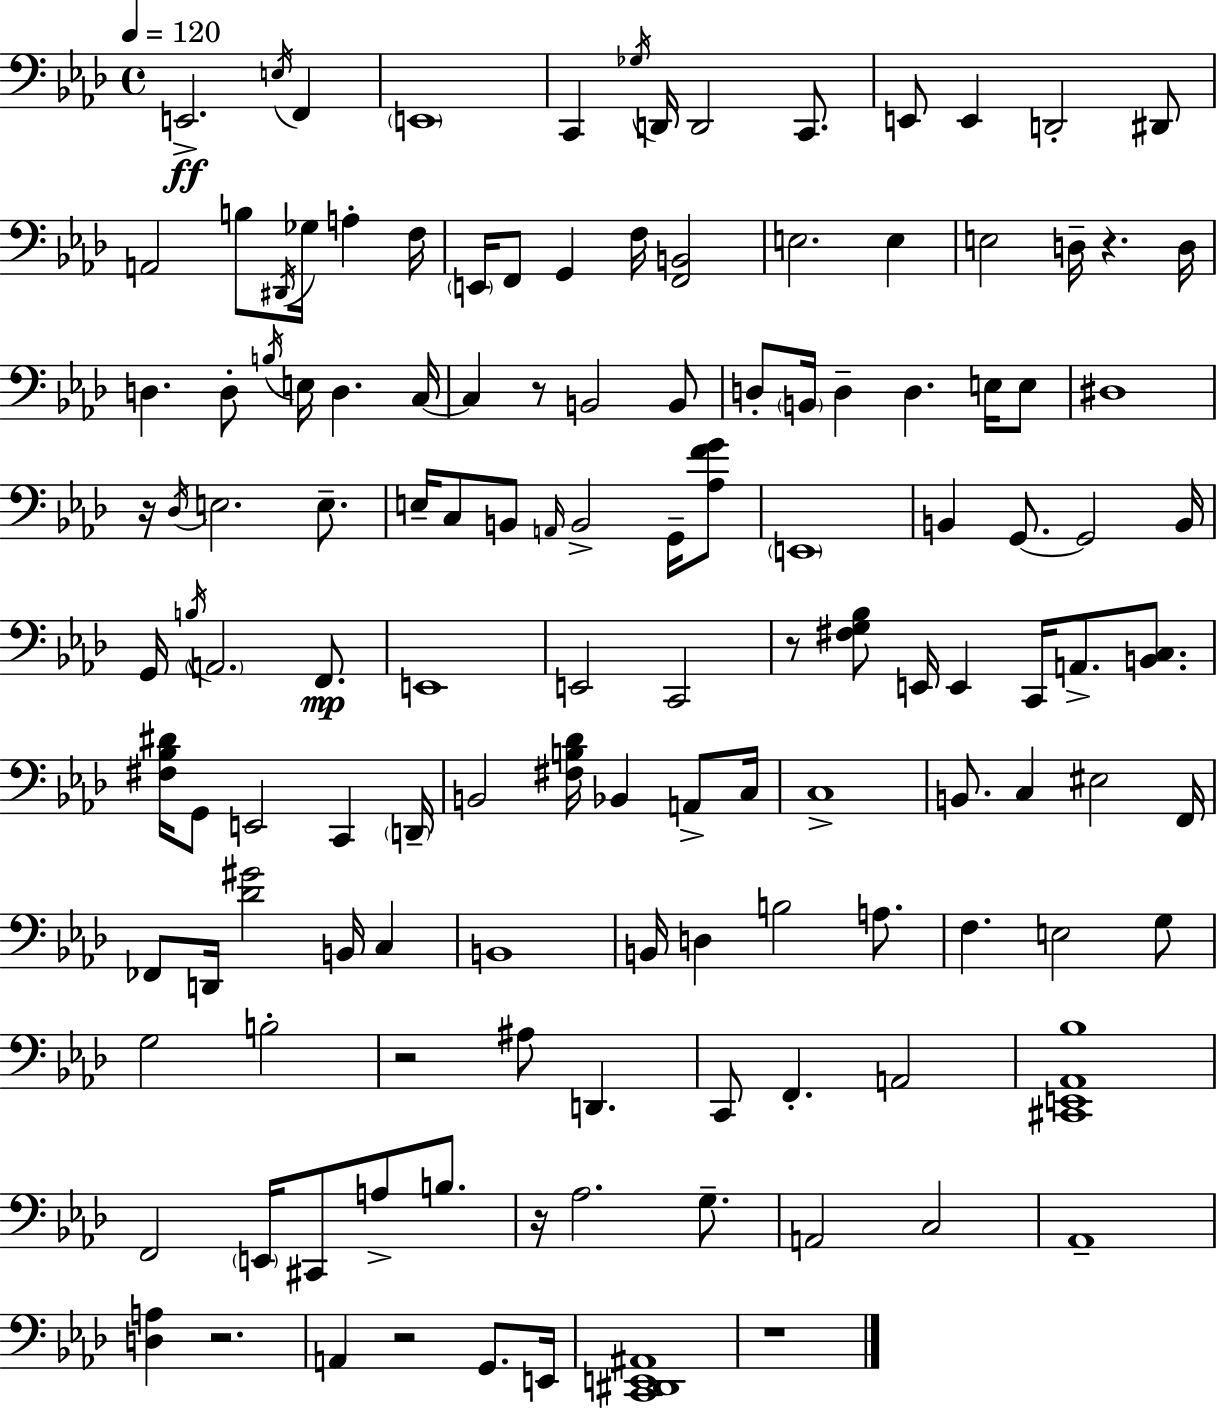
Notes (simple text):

E2/h. {E3/s} F2/q E2/w C2/q {Gb3/s} D2/s D2/h C2/e. E2/e E2/q D2/h D#2/e A2/h B3/e {D#2/s} Gb3/s A3/q F3/s E2/s F2/e G2/q F3/s [F2,B2]/h E3/h. E3/q E3/h D3/s R/q. D3/s D3/q. D3/e {B3/s} E3/s D3/q. C3/s C3/q R/e B2/h B2/e D3/e B2/s D3/q D3/q. E3/s E3/e D#3/w R/s {Db3/s} E3/h. E3/e. E3/s C3/e B2/e {A2/s} B2/h G2/s [Ab3,F4,G4]/e E2/w B2/q G2/e. G2/h B2/s G2/s {B3/s} A2/h. F2/e. E2/w E2/h C2/h R/e [F#3,G3,Bb3]/e E2/s E2/q C2/s A2/e. [B2,C3]/e. [F#3,Bb3,D#4]/s G2/e E2/h C2/q D2/s B2/h [F#3,B3,Db4]/s Bb2/q A2/e C3/s C3/w B2/e. C3/q E#3/h F2/s Fb2/e D2/s [Db4,G#4]/h B2/s C3/q B2/w B2/s D3/q B3/h A3/e. F3/q. E3/h G3/e G3/h B3/h R/h A#3/e D2/q. C2/e F2/q. A2/h [C#2,E2,Ab2,Bb3]/w F2/h E2/s C#2/e A3/e B3/e. R/s Ab3/h. G3/e. A2/h C3/h Ab2/w [D3,A3]/q R/h. A2/q R/h G2/e. E2/s [C2,D#2,E2,A#2]/w R/w